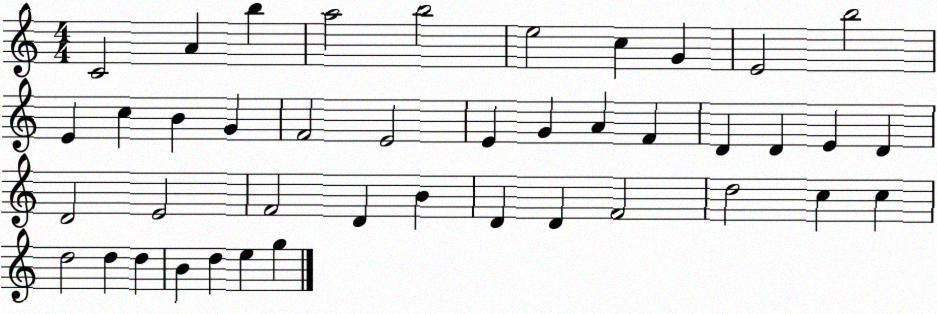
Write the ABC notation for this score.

X:1
T:
M:4/4
L:1/8
K:C
C4 A2 b2 | a4 b4 | e4 c2 G2 | E4 b4 |
E2 c2 B2 G2 | F4 E4 | E2 G2 A2 F2 | D2 D2 E2 D2 |
D4 E4 | F4 D2 B2 | D2 D2 F4 | d4 c2 c2 |
d4 d2 d2 | B2 d2 e2 g2 |]